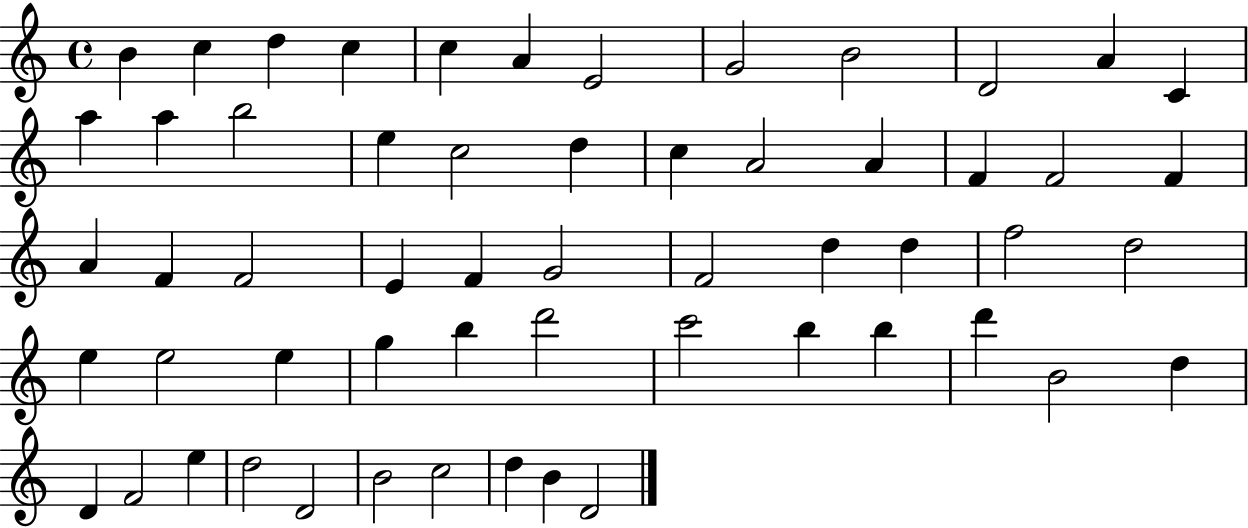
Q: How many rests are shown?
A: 0